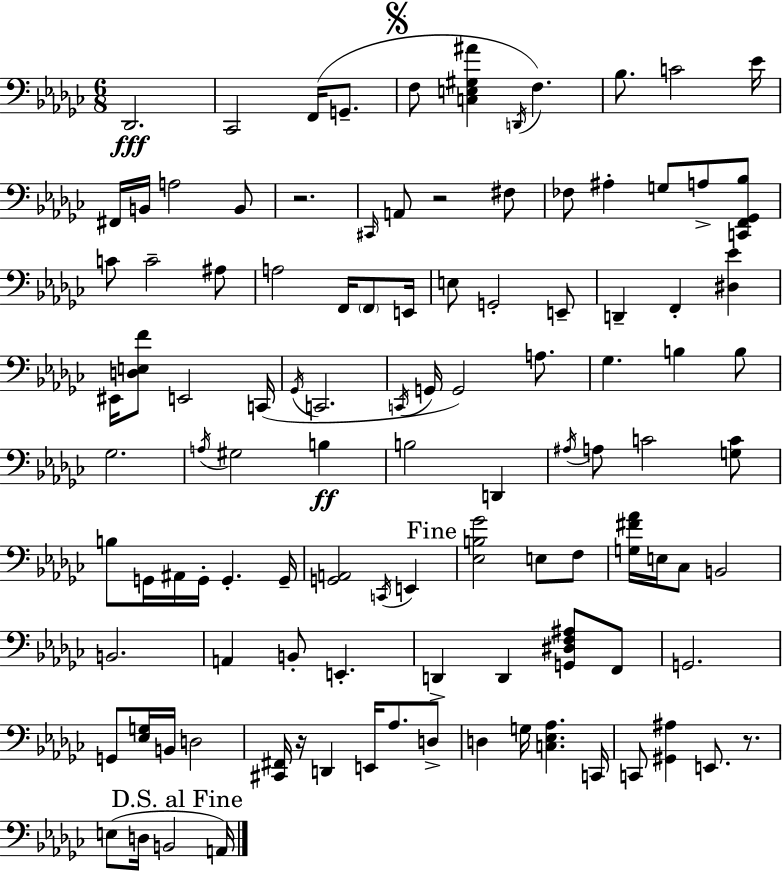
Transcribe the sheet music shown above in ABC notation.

X:1
T:
M:6/8
L:1/8
K:Ebm clef=bass
!fff!D,,6 | C,,4 (F,,/2 !tenuto!=G,,3/2 !segno!| F, [=C,=E,^G,^A]2 {/=D,,/2} F,3) | B,3/2 =C4 E/2 |
^F,,/2 =B,,/2 =A,4 =B,, | z6 | {^C,,/2} =A,, z4 ^F, | _F, .^A,2 =G, !accent!=A, [=C,,=F,,_G,,B,] |
=C !tenuto!=C4 ^A, | =A,4 F,,/2 F,, =E,,/2 | =E, .=G,,4 !tenuto!=E,, | !tenuto!=D,,2 .F,,2 [^D,E]2 |
^E,,/2 [=D,=E,F] =E,,4 (=C,,/2 | {/G,,/2} =C,,6 | {/=C,,/2} =G,,/2 =G,,4) =A,3/2 | G,3 =B,2 =B, |
G,6 | {/=A,/2} ^G,4 !ff!=B,2 | =B,4 =D,,2 | {/^A,/2} =A, =C4 [=G,=C] |
=B, =G,,/2 ^A,,/2 .=G,,/2 .=G,,3 !tenuto!=G,,/2 | [=G,,=A,,]4 {/=C,,/2} =E,,2 "^Fine"| [E,=B,G]4 =E, F, | [=G,^FA]/2 =E,/2 C, =B,,4 |
=B,,6 | =A,,2 .=B,, .=E,,3 | !accent!=D,,2 =D,,2 [=G,,^D,F,^A,] F,, | =G,,6 |
=G,, [E,=G,]/2 =B,,/2 =D,4 | [^C,,^F,,]/2 z/2 =D,,2 =E,,/2 A,3/2 !accent!=D, | =D,2 =G,/2 [=C,E,A,]3 =C,,/2 | =C,, [^G,,^A,]2 =E,,3/2 z3/2 |
(=E, =D,/2 =B,,4 =A,,/2) "^D.S. al Fine"|]